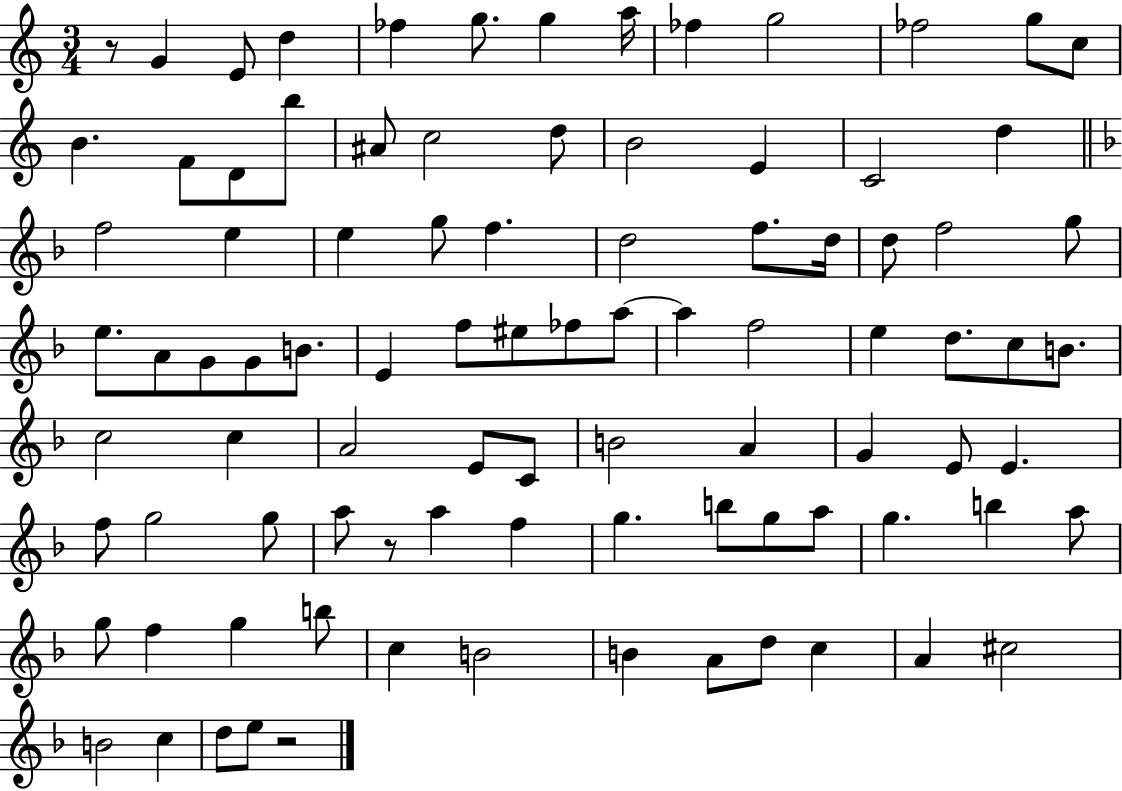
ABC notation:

X:1
T:
M:3/4
L:1/8
K:C
z G2 E d2 | _f2 g3/2 g2 a/2 | _f2 g4 | _f4 g c |
B3 F D b | ^A c4 d | B4 E2 | C4 d2 ||
K:Dm
f4 e2 | e2 g f3 | d4 f3/2 d/2 | d f4 g |
e3/2 A G G =B3/2 | E2 f ^e _f a- | a2 f4 | e2 d3/2 c =B3/2 |
c4 c2 | A4 E C | =B4 A2 | G2 E E3 |
f g4 g | a z a2 f2 | g3 =b g a | g3 =b2 a |
g f2 g2 =b | c2 =B4 | =B2 A d c2 | A2 ^c4 |
=B4 c2 | d e z4 |]